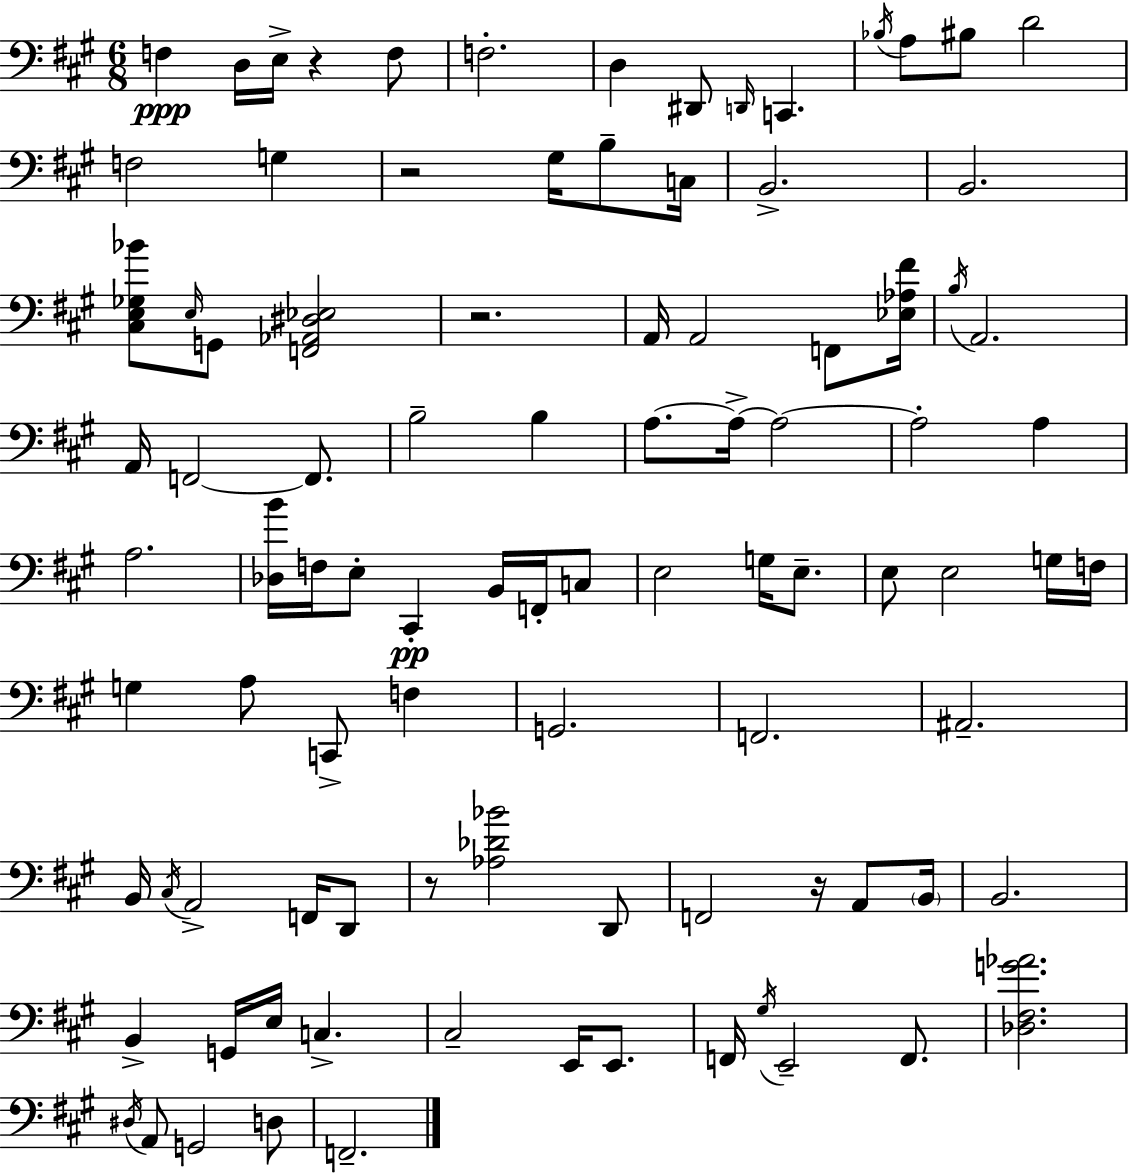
{
  \clef bass
  \numericTimeSignature
  \time 6/8
  \key a \major
  f4\ppp d16 e16-> r4 f8 | f2.-. | d4 dis,8 \grace { d,16 } c,4. | \acciaccatura { bes16 } a8 bis8 d'2 | \break f2 g4 | r2 gis16 b8-- c16 | b,2.-> | b,2. | \break <cis e ges bes'>8 \grace { e16 } g,8 <f, aes, dis ees>2 | r2. | a,16 a,2 f,8 <ees aes fis'>16 | \acciaccatura { b16 } a,2. | \break a,16 f,2~ f,8. | b2-- b4 | a8.~ a16->~ a2~ | a2-. a4 | \break a2. | <des b'>16 f16 e8-. cis,4-.\pp b,16 f,16-. c8 | e2 g16 e8.-- | e8 e2 g16 f16 | \break g4 a8 c,8-> f4 | g,2. | f,2. | ais,2.-- | \break b,16 \acciaccatura { cis16 } a,2-> f,16 d,8 | r8 <aes des' bes'>2 d,8 | f,2 r16 a,8 \parenthesize b,16 | b,2. | \break b,4-> g,16 e16 c4.-> | cis2-- e,16 e,8. | f,16 \acciaccatura { gis16 } e,2-- f,8. | <des fis g' aes'>2. | \break \acciaccatura { dis16 } a,8 g,2 d8 | f,2.-- | \bar "|."
}